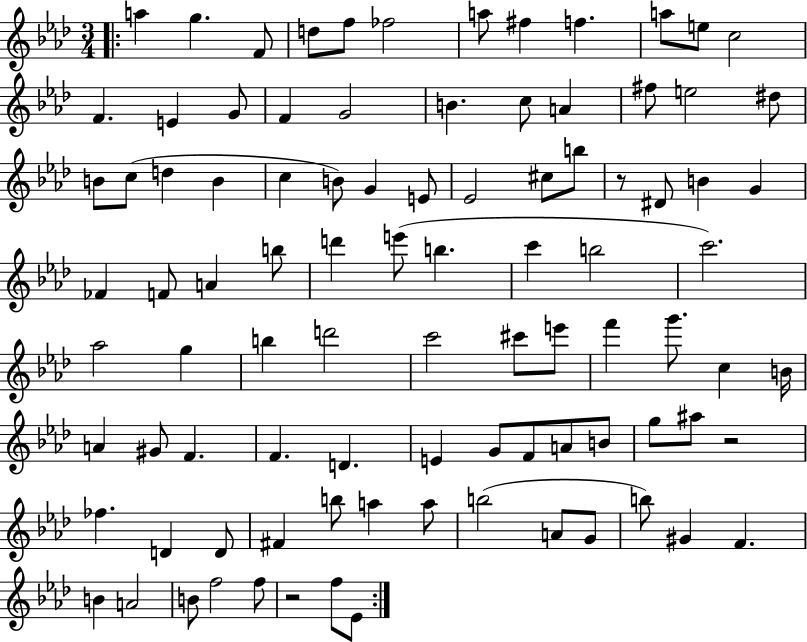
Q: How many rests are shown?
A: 3